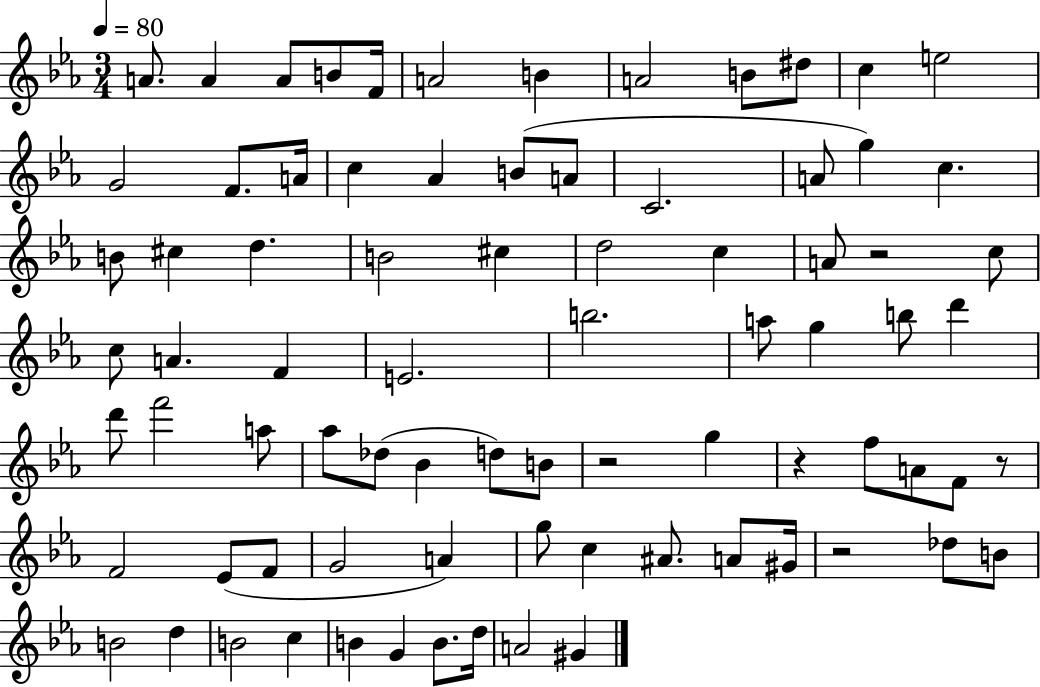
A4/e. A4/q A4/e B4/e F4/s A4/h B4/q A4/h B4/e D#5/e C5/q E5/h G4/h F4/e. A4/s C5/q Ab4/q B4/e A4/e C4/h. A4/e G5/q C5/q. B4/e C#5/q D5/q. B4/h C#5/q D5/h C5/q A4/e R/h C5/e C5/e A4/q. F4/q E4/h. B5/h. A5/e G5/q B5/e D6/q D6/e F6/h A5/e Ab5/e Db5/e Bb4/q D5/e B4/e R/h G5/q R/q F5/e A4/e F4/e R/e F4/h Eb4/e F4/e G4/h A4/q G5/e C5/q A#4/e. A4/e G#4/s R/h Db5/e B4/e B4/h D5/q B4/h C5/q B4/q G4/q B4/e. D5/s A4/h G#4/q